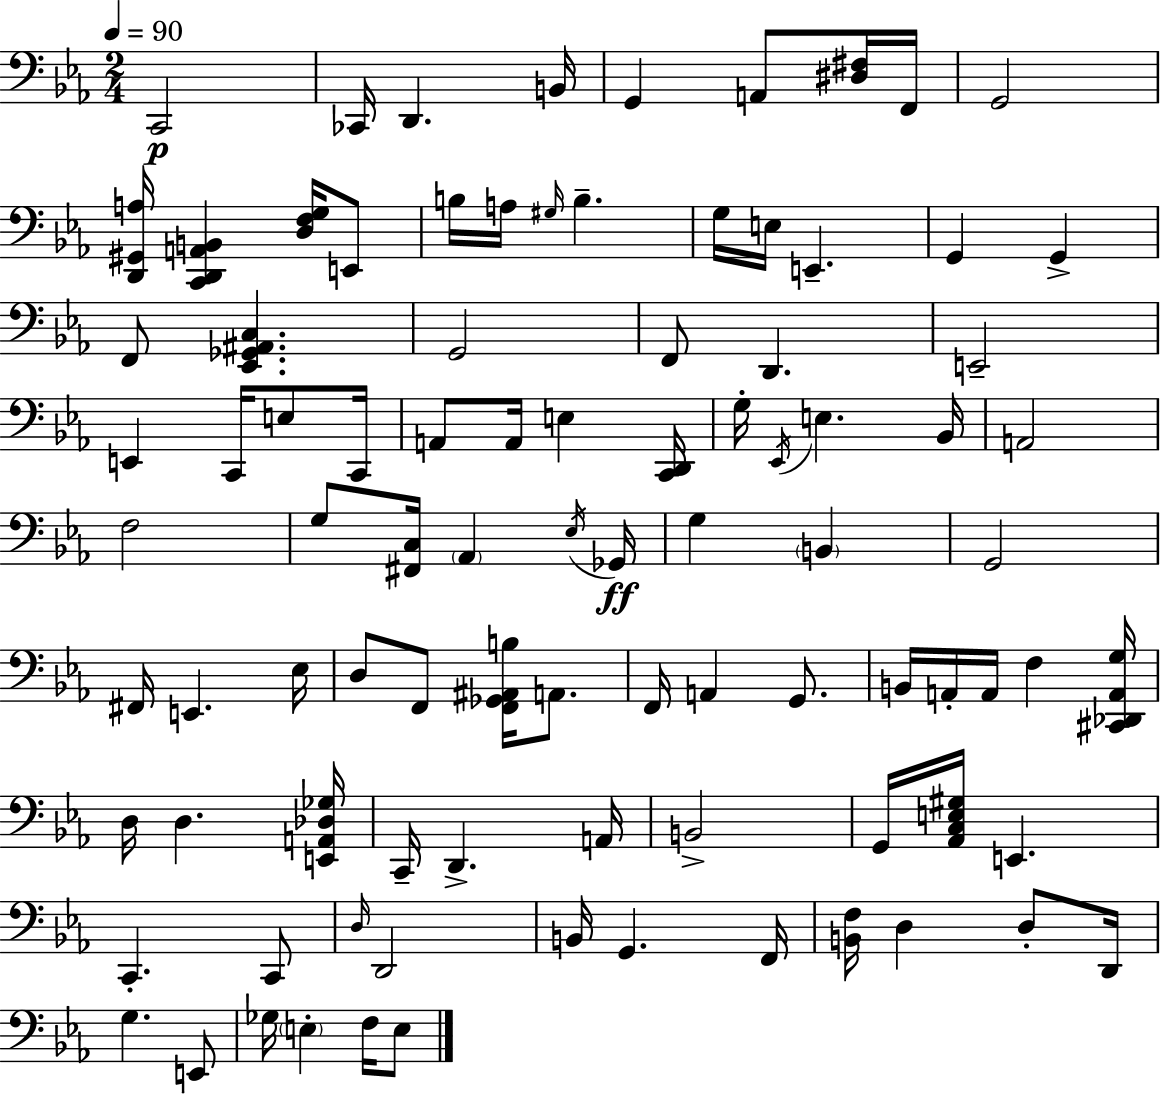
C2/h Cb2/s D2/q. B2/s G2/q A2/e [D#3,F#3]/s F2/s G2/h [D2,G#2,A3]/s [C2,D2,A2,B2]/q [D3,F3,G3]/s E2/e B3/s A3/s {G#3/s} B3/q. G3/s E3/s E2/q. G2/q G2/q F2/e [Eb2,Gb2,A#2,C3]/q. G2/h F2/e D2/q. E2/h E2/q C2/s E3/e C2/s A2/e A2/s E3/q [C2,D2]/s G3/s {Eb2/s} E3/q. Bb2/s A2/h F3/h G3/e [F#2,C3]/s Ab2/q {Eb3/s} Gb2/s G3/q B2/q G2/h F#2/s E2/q. Eb3/s D3/e F2/e [F2,Gb2,A#2,B3]/s A2/e. F2/s A2/q G2/e. B2/s A2/s A2/s F3/q [C#2,Db2,A2,G3]/s D3/s D3/q. [E2,A2,Db3,Gb3]/s C2/s D2/q. A2/s B2/h G2/s [Ab2,C3,E3,G#3]/s E2/q. C2/q. C2/e {D3/s} D2/h B2/s G2/q. F2/s [B2,F3]/s D3/q D3/e D2/s G3/q. E2/e Gb3/s E3/q F3/s E3/e